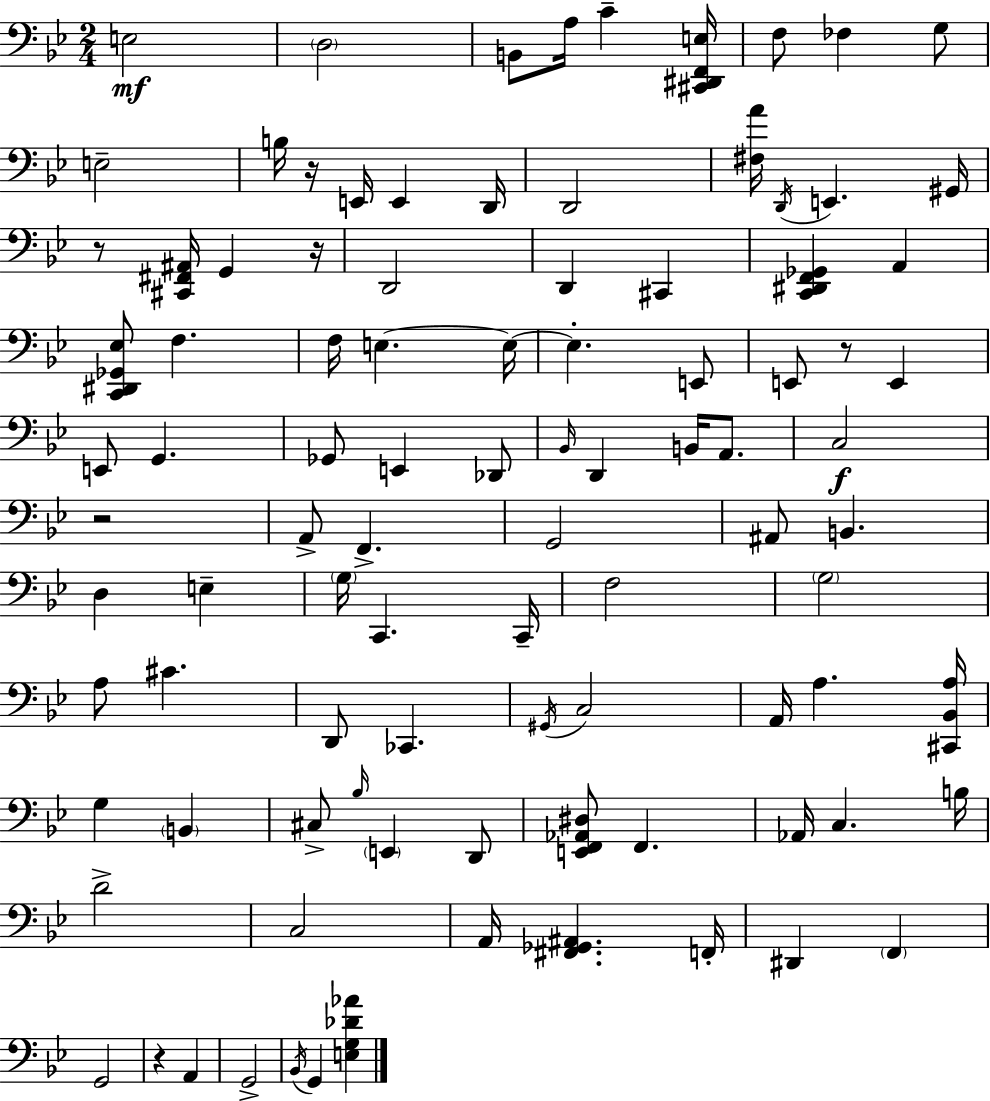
{
  \clef bass
  \numericTimeSignature
  \time 2/4
  \key g \minor
  e2\mf | \parenthesize d2 | b,8 a16 c'4-- <cis, dis, f, e>16 | f8 fes4 g8 | \break e2-- | b16 r16 e,16 e,4 d,16 | d,2 | <fis a'>16 \acciaccatura { d,16 } e,4. gis,16 | \break r8 <cis, fis, ais,>16 g,4 r16 | d,2 | d,4 cis,4 | <c, dis, f, ges,>4 a,4 | \break <c, dis, ges, ees>8 f4. | f16 e4.~ e16~ | e4.-. e,8 | e,8 r8 e,4 | \break e,8 g,4. | ges,8 e,4 des,8 | \grace { bes,16 } d,4 b,16 a,8. | c2\f | \break r2 | a,8-> f,4.-> | g,2 | ais,8 b,4. | \break d4 e4-- | \parenthesize g16 c,4. c,16-- | f2 | \parenthesize g2 | \break a8 cis'4. | d,8 ces,4. | \acciaccatura { gis,16 } c2 | a,16 a4. <cis, bes, a>16 | \break g4 \parenthesize b,4 | cis8-> \grace { bes16 } \parenthesize e,4 d,8 | <e, f, aes, dis>8 f,4. | aes,16 c4. b16 | \break d'2-> | c2 | a,16 <fis, ges, ais,>4. f,16-. | dis,4 \parenthesize f,4 | \break g,2 | r4 a,4 | g,2-> | \acciaccatura { bes,16 } g,4 <e g des' aes'>4 | \break \bar "|."
}